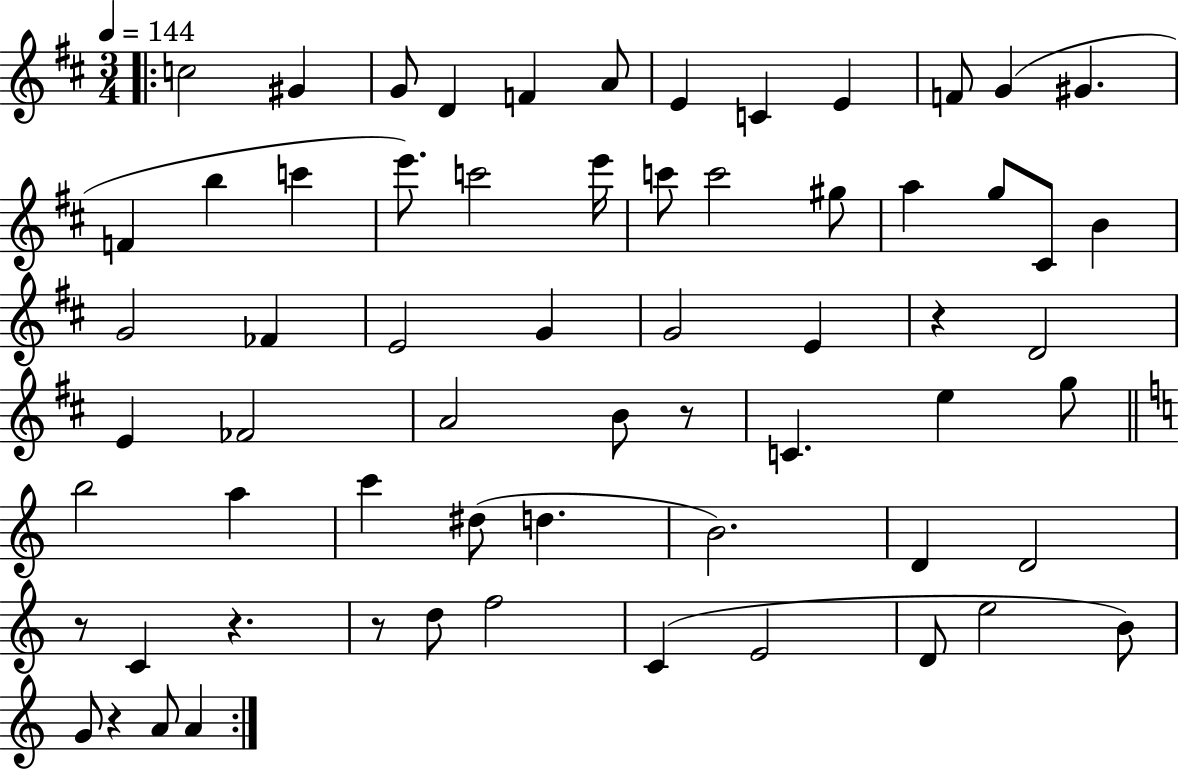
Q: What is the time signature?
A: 3/4